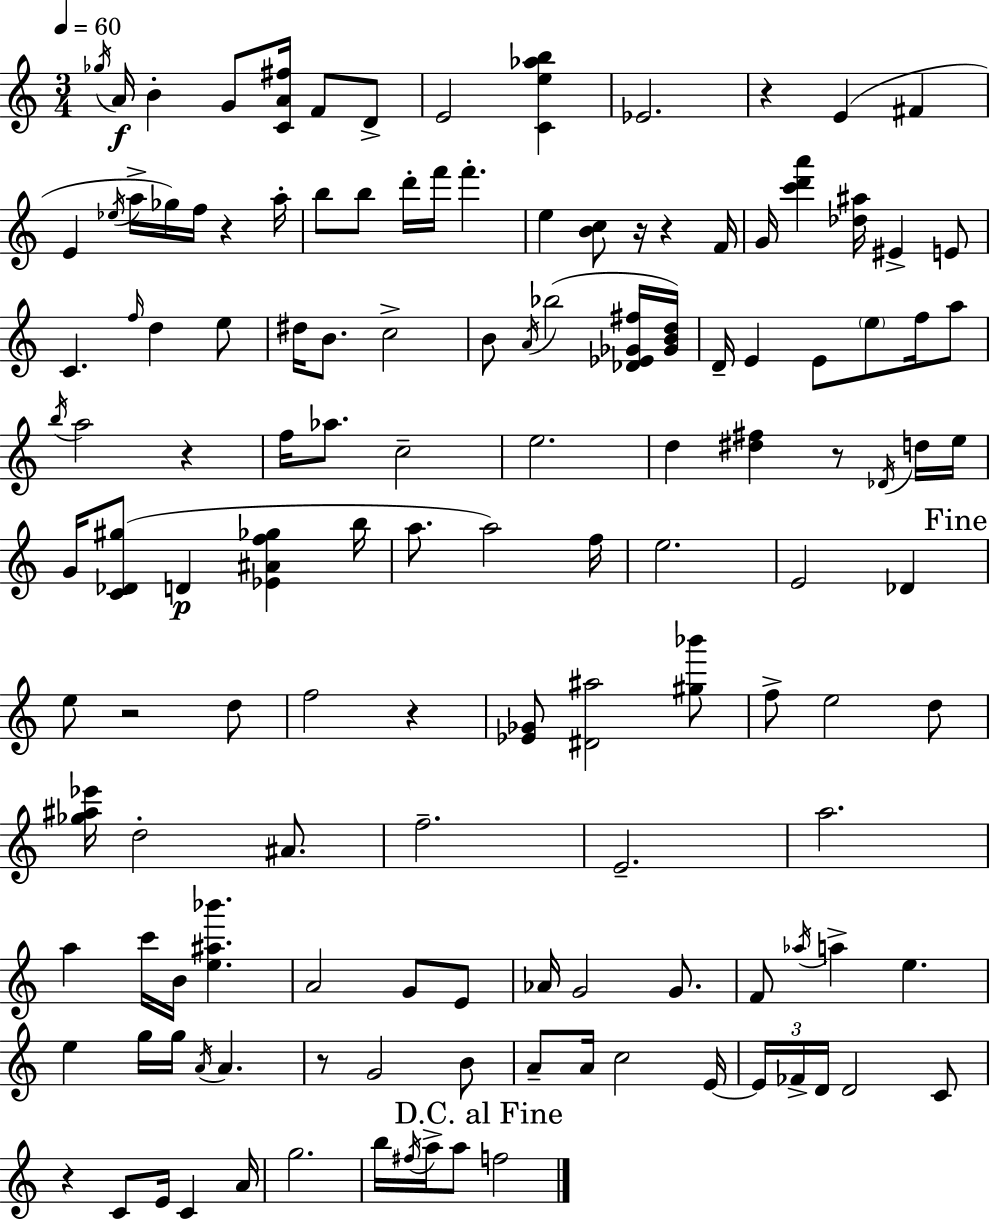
X:1
T:
M:3/4
L:1/8
Q:1/4=60
K:C
{/_g/2} !f!A/2 .B2 =G [CA^f]/2 =F !accent!D | E4 [Ce_ab]2 | _E6 | z2 (E2 ^F2 |
E2 {/_e/2} !accent!a/2 _g/2) f/2 z2 .a/2 | b b .d'/2 f'/2 .f'3 | e2 [Bc] z/2 z2 F/2 | G/2 [c'd'a']2 [_d^a]/2 !accent!^E2 =E |
C3 {f/2} d2 e | ^d/2 B3/2 !accent!c4 | B {/A/2} (_b4 [_D_E_G^f]/2 [_G=B=d]/2) | !tenuto!D/2 E2 E e f/2 a |
{/b/2} a4 z2 | f/2 _a3/2 !tenuto!c4 | e6 | d2 [^d^f]2 z {/_D/2} =d/2 e/2 |
G/2 ([C_D^g] !p!=D2 [_E^Af_g]2 b/2 | a3/2 a4) f/2 | e6 | E4 _D2 "^Fine"|
e z4 d | f4 z2 | [_E_G] [^D^a]4 [^g_b'] | !accent!f e4 d |
[_g^a_e']/2 .d4 ^A3/2 | !tenuto!f6 | !tenuto!E6 | a6 |
a2 c'/2 B/2 [e^a_b']3 | A4 G E | _A/2 G4 G3/2 | F {/_a/2} !accent!=a2 e3 |
e2 g/2 g/2 {/A/2} A3 | z G4 B | !tenuto!A A/2 c4 E/2- | (3E/2 !accent!_F/2 D/2 D4 C |
z2 C E/2 C2 A/2 | g6 | b/2 {/^f/2} !accent!a/2 a =f4 "^D.C. al Fine"|]